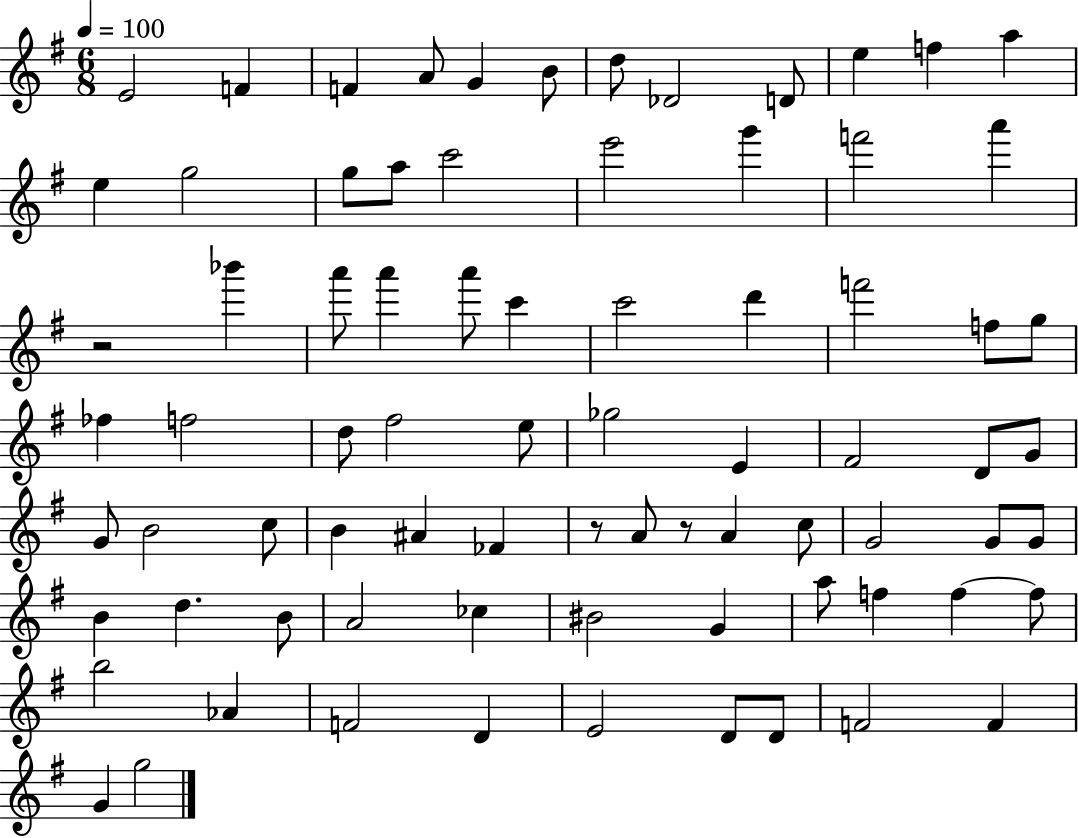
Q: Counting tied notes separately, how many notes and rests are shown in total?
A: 78